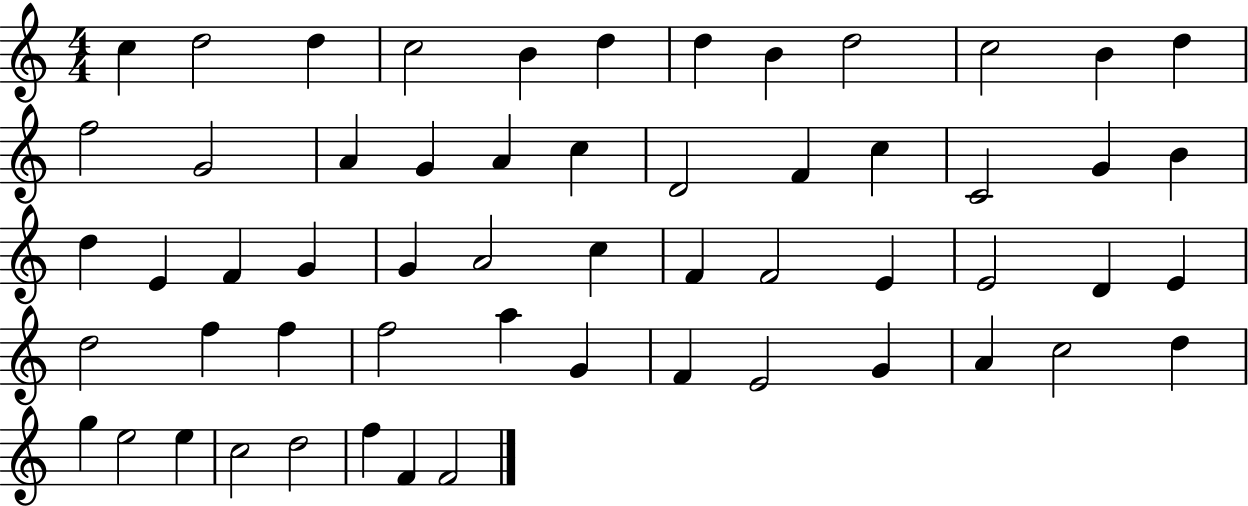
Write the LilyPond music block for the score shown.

{
  \clef treble
  \numericTimeSignature
  \time 4/4
  \key c \major
  c''4 d''2 d''4 | c''2 b'4 d''4 | d''4 b'4 d''2 | c''2 b'4 d''4 | \break f''2 g'2 | a'4 g'4 a'4 c''4 | d'2 f'4 c''4 | c'2 g'4 b'4 | \break d''4 e'4 f'4 g'4 | g'4 a'2 c''4 | f'4 f'2 e'4 | e'2 d'4 e'4 | \break d''2 f''4 f''4 | f''2 a''4 g'4 | f'4 e'2 g'4 | a'4 c''2 d''4 | \break g''4 e''2 e''4 | c''2 d''2 | f''4 f'4 f'2 | \bar "|."
}